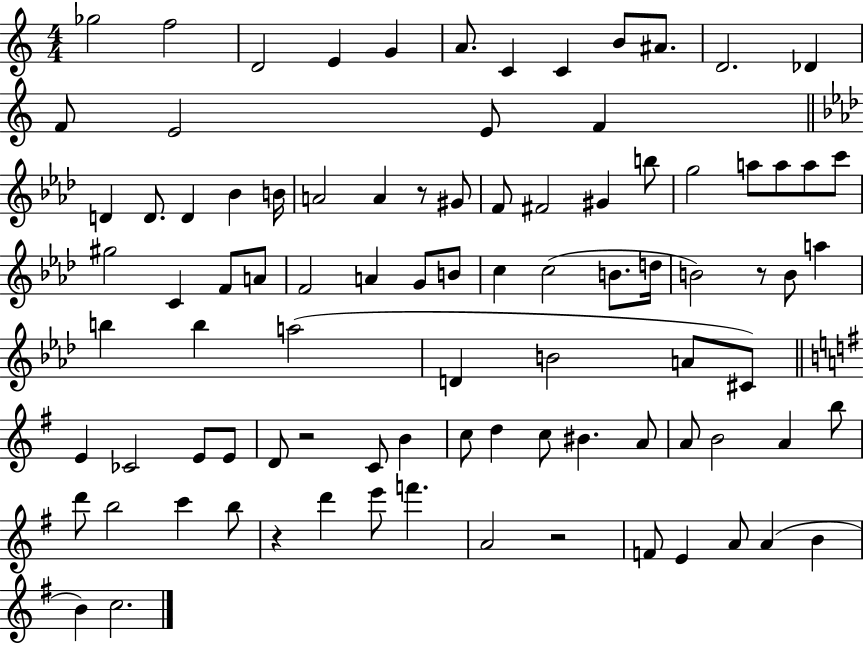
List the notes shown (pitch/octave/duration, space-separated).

Gb5/h F5/h D4/h E4/q G4/q A4/e. C4/q C4/q B4/e A#4/e. D4/h. Db4/q F4/e E4/h E4/e F4/q D4/q D4/e. D4/q Bb4/q B4/s A4/h A4/q R/e G#4/e F4/e F#4/h G#4/q B5/e G5/h A5/e A5/e A5/e C6/e G#5/h C4/q F4/e A4/e F4/h A4/q G4/e B4/e C5/q C5/h B4/e. D5/s B4/h R/e B4/e A5/q B5/q B5/q A5/h D4/q B4/h A4/e C#4/e E4/q Cb4/h E4/e E4/e D4/e R/h C4/e B4/q C5/e D5/q C5/e B#4/q. A4/e A4/e B4/h A4/q B5/e D6/e B5/h C6/q B5/e R/q D6/q E6/e F6/q. A4/h R/h F4/e E4/q A4/e A4/q B4/q B4/q C5/h.